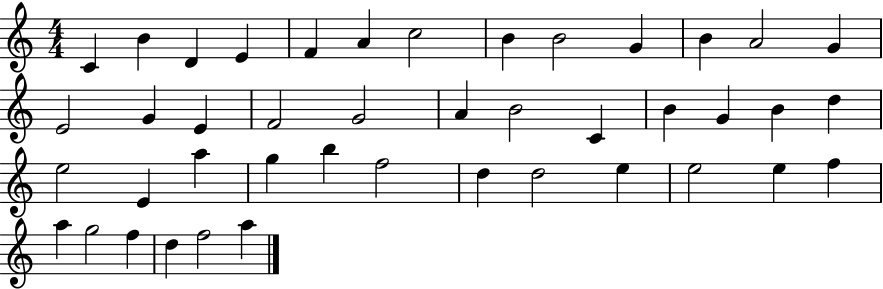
{
  \clef treble
  \numericTimeSignature
  \time 4/4
  \key c \major
  c'4 b'4 d'4 e'4 | f'4 a'4 c''2 | b'4 b'2 g'4 | b'4 a'2 g'4 | \break e'2 g'4 e'4 | f'2 g'2 | a'4 b'2 c'4 | b'4 g'4 b'4 d''4 | \break e''2 e'4 a''4 | g''4 b''4 f''2 | d''4 d''2 e''4 | e''2 e''4 f''4 | \break a''4 g''2 f''4 | d''4 f''2 a''4 | \bar "|."
}